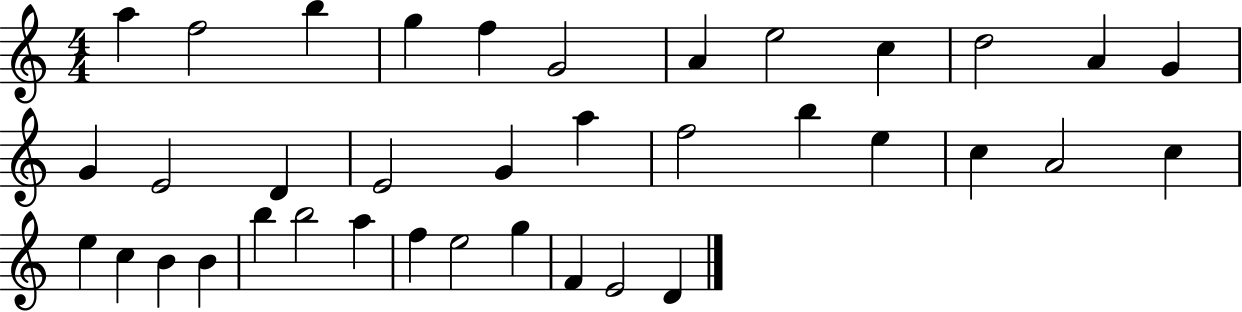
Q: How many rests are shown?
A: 0